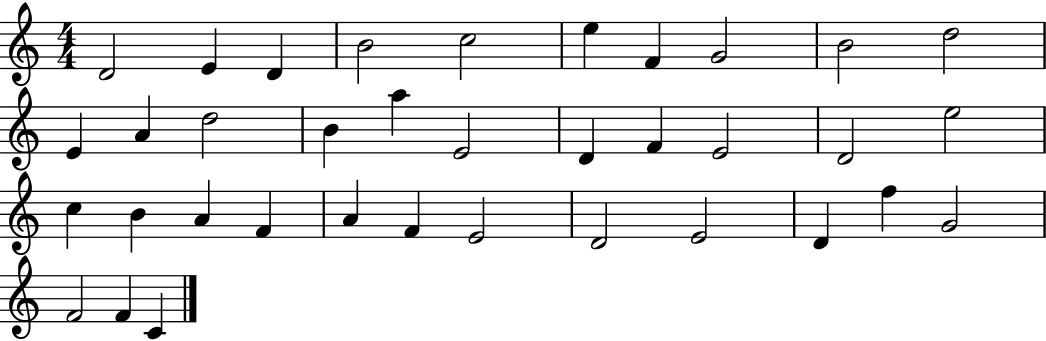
D4/h E4/q D4/q B4/h C5/h E5/q F4/q G4/h B4/h D5/h E4/q A4/q D5/h B4/q A5/q E4/h D4/q F4/q E4/h D4/h E5/h C5/q B4/q A4/q F4/q A4/q F4/q E4/h D4/h E4/h D4/q F5/q G4/h F4/h F4/q C4/q